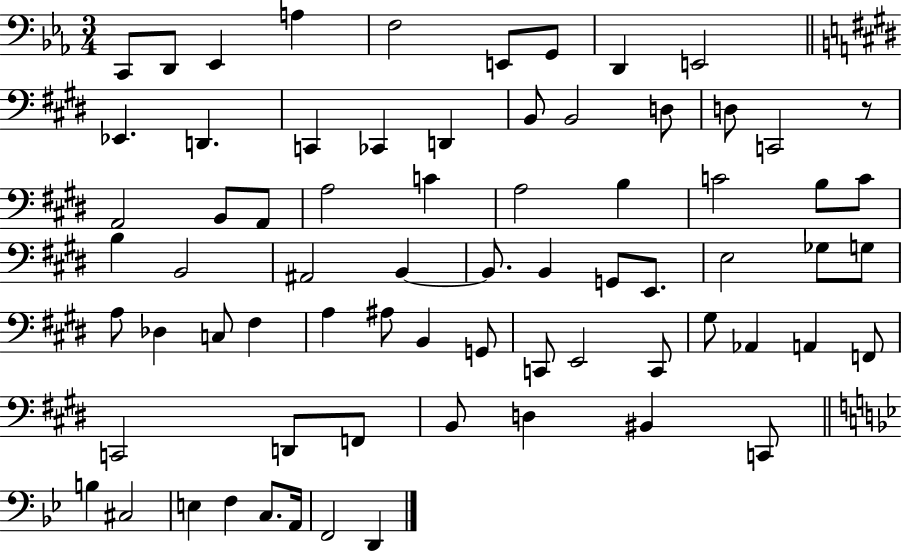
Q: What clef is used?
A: bass